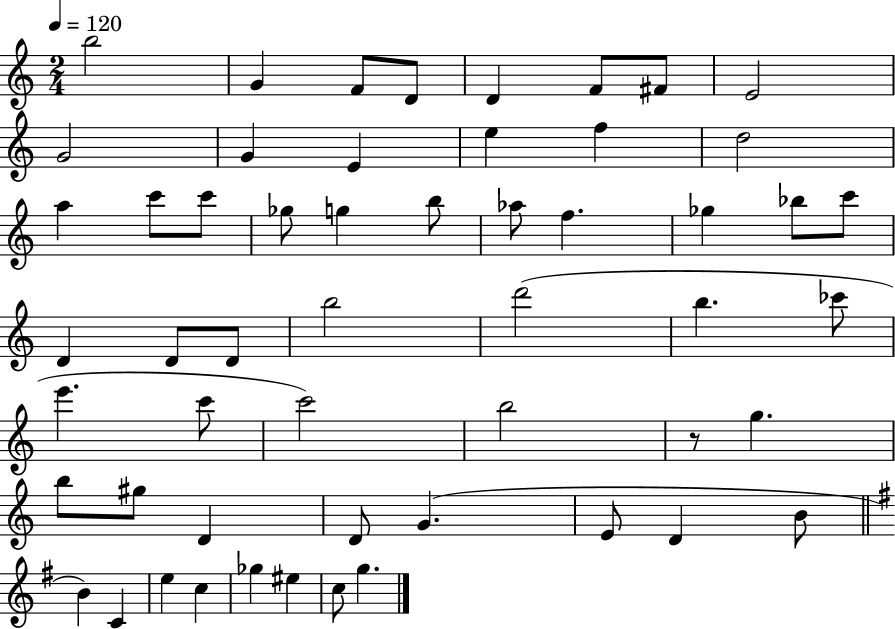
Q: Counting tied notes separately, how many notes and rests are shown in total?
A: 54